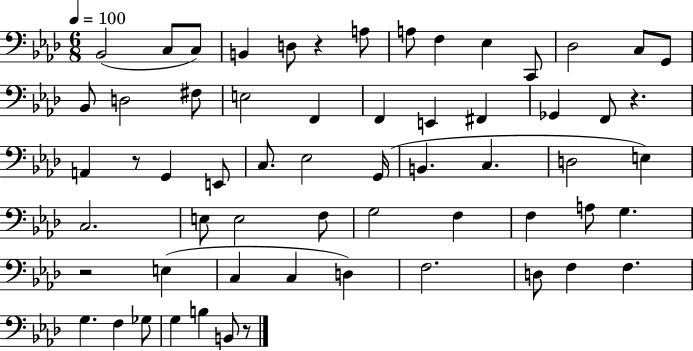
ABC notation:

X:1
T:
M:6/8
L:1/8
Q:1/4=100
K:Ab clef=bass
(B,,4 C, C,) | =B,,2 =D, z2 =A, | =A, F,2 E,2 C,, | D,4 C, G,, |
B,, =D,4 ^F, | =E,4 F,,2 | F,,2 =E,,2 ^F,,2 | _G,,2 F,, z3 |
=A,,2 z G,,2 =E,, | C,3/2 E,4 (G,,/2 | =B,,3 C,3 | =D,4 =E,2) |
C,6 | =E, =E,4 F, | G,4 F,2 | F,2 =A, G,3 |
z4 (=E,2 | C,2 C,2 =D,2) | F,6 | =D, F,2 F,3 |
G,3 F,2 _G, | G,2 =B,2 =B,, z |]